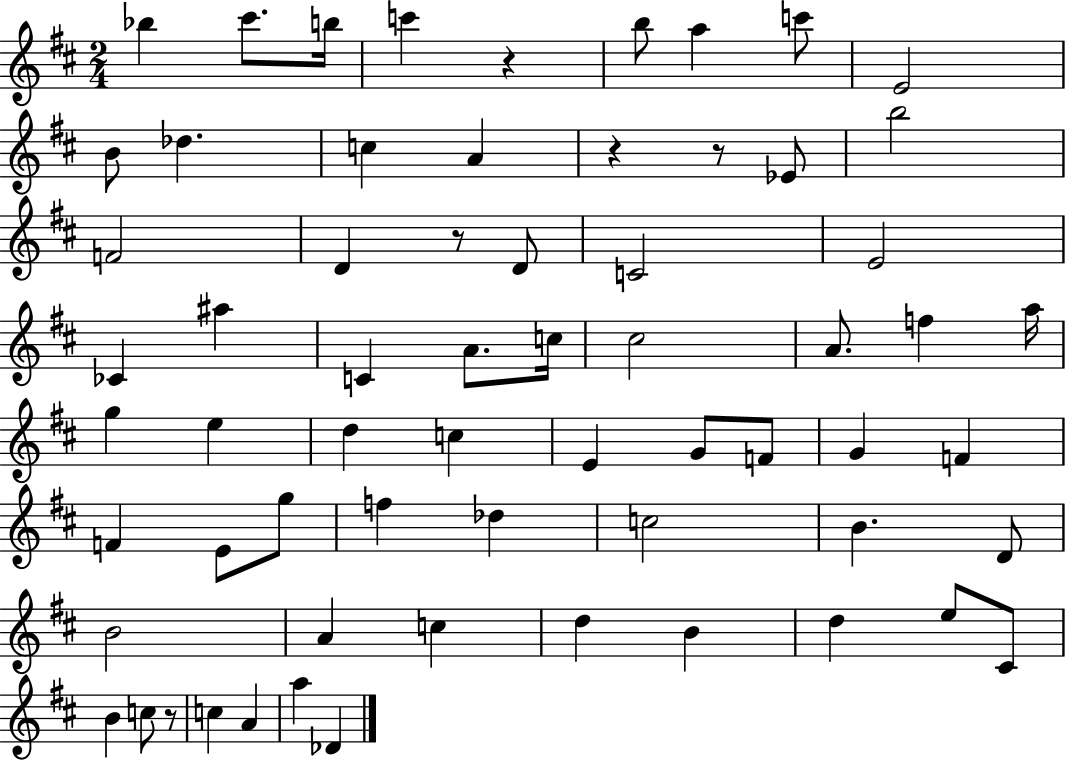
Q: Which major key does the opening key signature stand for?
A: D major